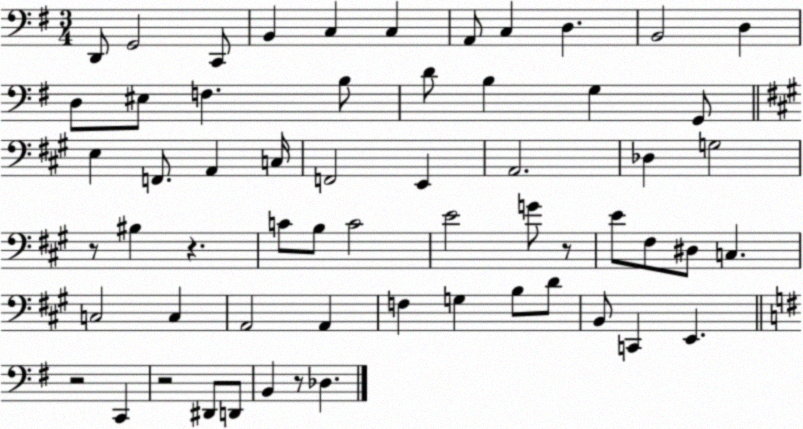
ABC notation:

X:1
T:
M:3/4
L:1/8
K:G clef=bass
D,, G,,4 C,, | B,,2 C,2 C,2 | A,, C,2 D,3 | B,,4 D,2 |
D, ^E, =F,3 B, | D B,2 G,2 G,, ||
K:A clef=bass
E,2 =F,,3/2 A,,2 =C,/2 | =F,,4 E,,2 | A,,6 | _D,2 =G,4 |
z ^B,2 z3 | =C B, =C4 | E4 =G z | E F, ^D, =C,3 |
=C,4 =C,2 | A,,4 A,,2 | =F,2 =G,2 B, D | B,, =C,,2 E,,3 ||
K:Em clef=bass
z4 C,,2 | z4 ^D,, =D,, | B,,2 z _D,3 |]